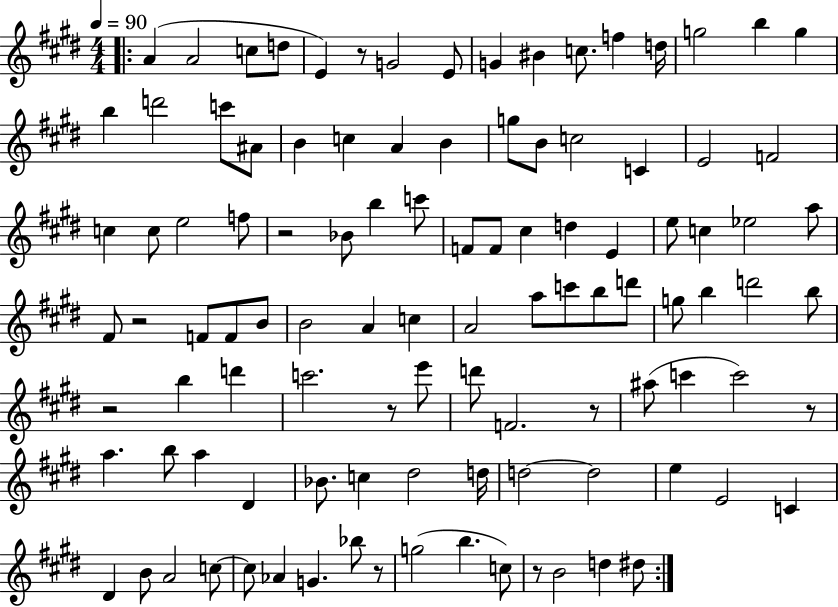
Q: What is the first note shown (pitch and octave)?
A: A4